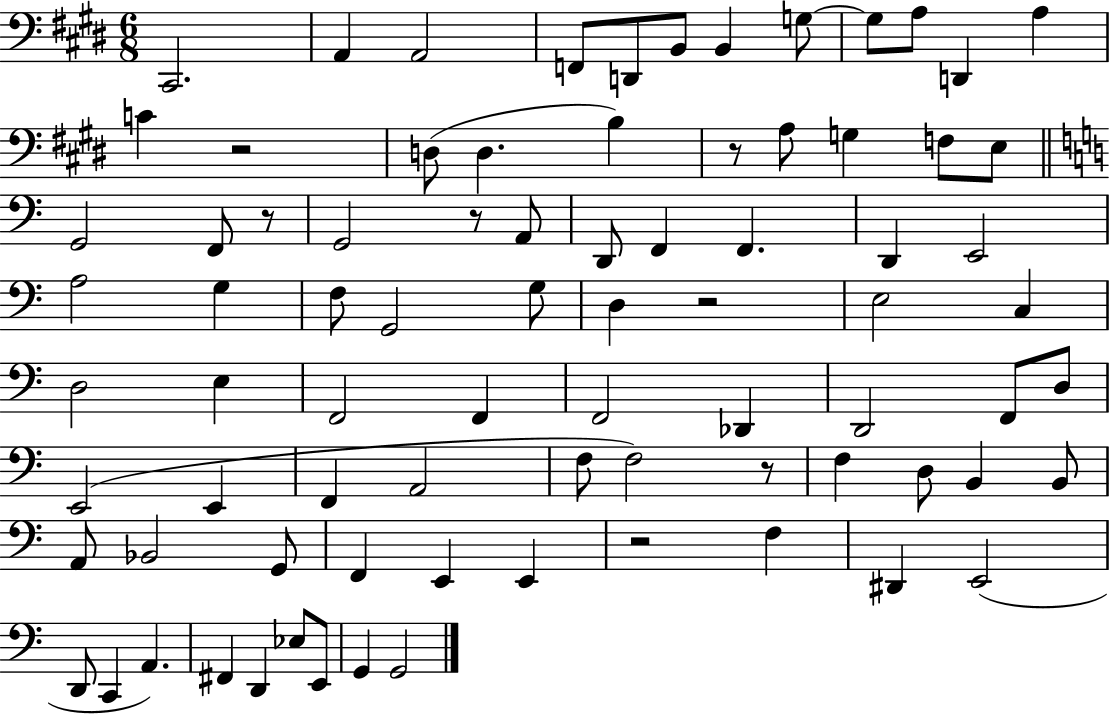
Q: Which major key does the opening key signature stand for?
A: E major